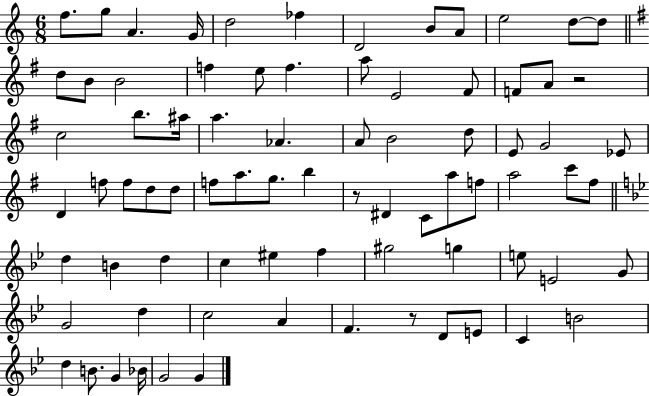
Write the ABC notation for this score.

X:1
T:
M:6/8
L:1/8
K:C
f3/2 g A3 G/2 | d4 _f2 | D4 B A | e4 d- d ||
K:Em
d B B4 | =f2 e =f3 | a E4 F | =F A z4 |
c4 b3/2 ^a/2 | a3 _A3 | A B4 d | E G4 _E |
D2 =f =f d d | =f a3/2 g3/2 b2 | z ^D2 C a =f | a4 c' f ||
K:Bb
d2 =B2 d2 | c2 ^e2 f2 | ^g4 =g2 | =e =E4 G |
G4 d2 | c4 A2 | F3 z D =E | C2 =B4 |
d2 =B3/2 G2 _B/2 | G4 G2 |]